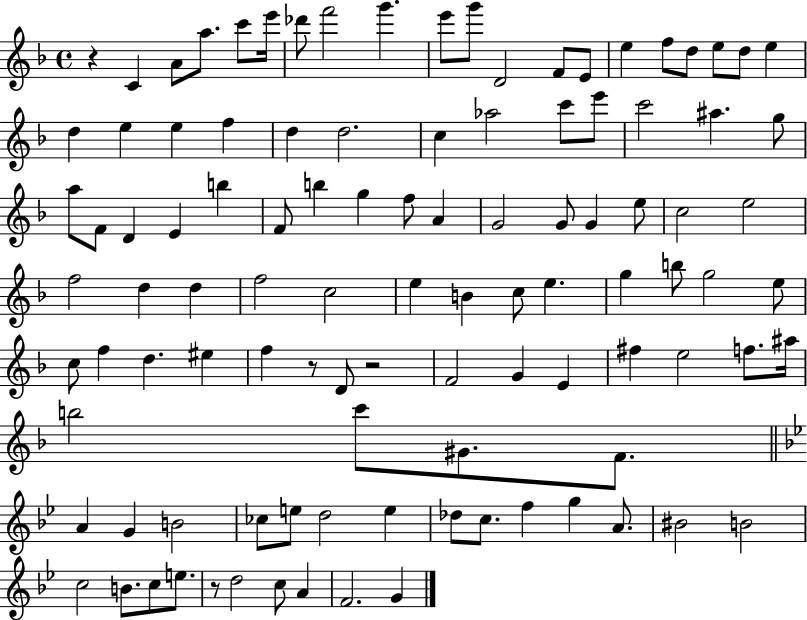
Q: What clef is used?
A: treble